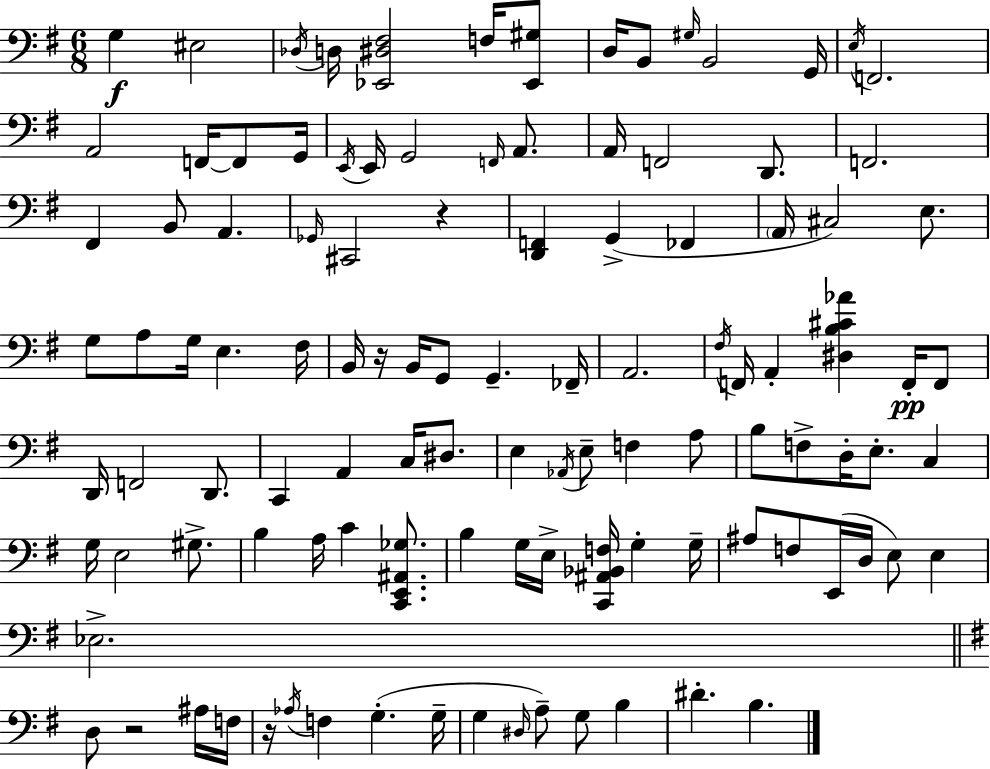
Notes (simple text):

G3/q E#3/h {Db3/s} D3/s [Eb2,D#3,F#3]/h F3/s [Eb2,G#3]/e D3/s B2/e {G#3/s} B2/h G2/s {E3/s} F2/h. A2/h F2/s F2/e G2/s {E2/s} E2/s G2/h {F2/s} A2/e. A2/s F2/h D2/e. F2/h. F#2/q B2/e A2/q. {Gb2/s} C#2/h R/q [D2,F2]/q G2/q Fb2/q A2/s C#3/h E3/e. G3/e A3/e G3/s E3/q. F#3/s B2/s R/s B2/s G2/e G2/q. Fb2/s A2/h. {F#3/s} F2/s A2/q [D#3,B3,C#4,Ab4]/q F2/s F2/e D2/s F2/h D2/e. C2/q A2/q C3/s D#3/e. E3/q {Ab2/s} E3/e F3/q A3/e B3/e F3/e D3/s E3/e. C3/q G3/s E3/h G#3/e. B3/q A3/s C4/q [C2,E2,A#2,Gb3]/e. B3/q G3/s E3/s [C2,A#2,Bb2,F3]/s G3/q G3/s A#3/e F3/e E2/s D3/s E3/e E3/q Eb3/h. D3/e R/h A#3/s F3/s R/s {Ab3/s} F3/q G3/q. G3/s G3/q {D#3/s} A3/e G3/e B3/q D#4/q. B3/q.